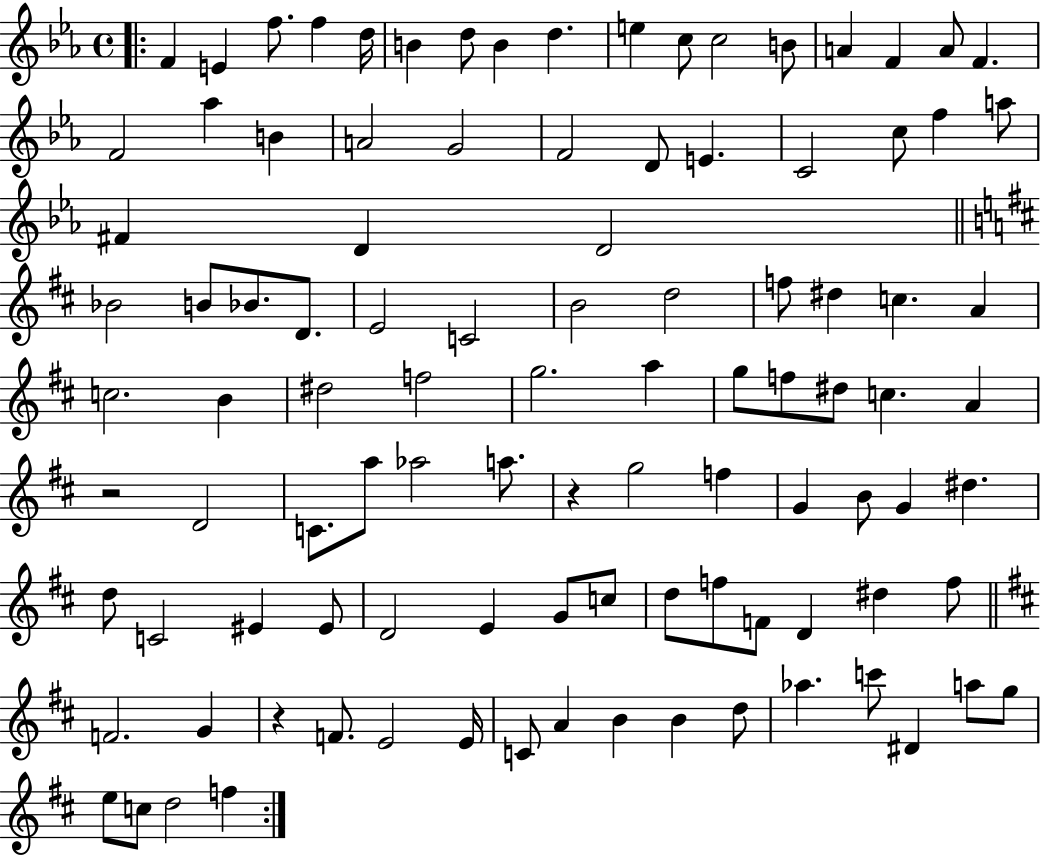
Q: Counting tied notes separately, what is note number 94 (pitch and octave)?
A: A5